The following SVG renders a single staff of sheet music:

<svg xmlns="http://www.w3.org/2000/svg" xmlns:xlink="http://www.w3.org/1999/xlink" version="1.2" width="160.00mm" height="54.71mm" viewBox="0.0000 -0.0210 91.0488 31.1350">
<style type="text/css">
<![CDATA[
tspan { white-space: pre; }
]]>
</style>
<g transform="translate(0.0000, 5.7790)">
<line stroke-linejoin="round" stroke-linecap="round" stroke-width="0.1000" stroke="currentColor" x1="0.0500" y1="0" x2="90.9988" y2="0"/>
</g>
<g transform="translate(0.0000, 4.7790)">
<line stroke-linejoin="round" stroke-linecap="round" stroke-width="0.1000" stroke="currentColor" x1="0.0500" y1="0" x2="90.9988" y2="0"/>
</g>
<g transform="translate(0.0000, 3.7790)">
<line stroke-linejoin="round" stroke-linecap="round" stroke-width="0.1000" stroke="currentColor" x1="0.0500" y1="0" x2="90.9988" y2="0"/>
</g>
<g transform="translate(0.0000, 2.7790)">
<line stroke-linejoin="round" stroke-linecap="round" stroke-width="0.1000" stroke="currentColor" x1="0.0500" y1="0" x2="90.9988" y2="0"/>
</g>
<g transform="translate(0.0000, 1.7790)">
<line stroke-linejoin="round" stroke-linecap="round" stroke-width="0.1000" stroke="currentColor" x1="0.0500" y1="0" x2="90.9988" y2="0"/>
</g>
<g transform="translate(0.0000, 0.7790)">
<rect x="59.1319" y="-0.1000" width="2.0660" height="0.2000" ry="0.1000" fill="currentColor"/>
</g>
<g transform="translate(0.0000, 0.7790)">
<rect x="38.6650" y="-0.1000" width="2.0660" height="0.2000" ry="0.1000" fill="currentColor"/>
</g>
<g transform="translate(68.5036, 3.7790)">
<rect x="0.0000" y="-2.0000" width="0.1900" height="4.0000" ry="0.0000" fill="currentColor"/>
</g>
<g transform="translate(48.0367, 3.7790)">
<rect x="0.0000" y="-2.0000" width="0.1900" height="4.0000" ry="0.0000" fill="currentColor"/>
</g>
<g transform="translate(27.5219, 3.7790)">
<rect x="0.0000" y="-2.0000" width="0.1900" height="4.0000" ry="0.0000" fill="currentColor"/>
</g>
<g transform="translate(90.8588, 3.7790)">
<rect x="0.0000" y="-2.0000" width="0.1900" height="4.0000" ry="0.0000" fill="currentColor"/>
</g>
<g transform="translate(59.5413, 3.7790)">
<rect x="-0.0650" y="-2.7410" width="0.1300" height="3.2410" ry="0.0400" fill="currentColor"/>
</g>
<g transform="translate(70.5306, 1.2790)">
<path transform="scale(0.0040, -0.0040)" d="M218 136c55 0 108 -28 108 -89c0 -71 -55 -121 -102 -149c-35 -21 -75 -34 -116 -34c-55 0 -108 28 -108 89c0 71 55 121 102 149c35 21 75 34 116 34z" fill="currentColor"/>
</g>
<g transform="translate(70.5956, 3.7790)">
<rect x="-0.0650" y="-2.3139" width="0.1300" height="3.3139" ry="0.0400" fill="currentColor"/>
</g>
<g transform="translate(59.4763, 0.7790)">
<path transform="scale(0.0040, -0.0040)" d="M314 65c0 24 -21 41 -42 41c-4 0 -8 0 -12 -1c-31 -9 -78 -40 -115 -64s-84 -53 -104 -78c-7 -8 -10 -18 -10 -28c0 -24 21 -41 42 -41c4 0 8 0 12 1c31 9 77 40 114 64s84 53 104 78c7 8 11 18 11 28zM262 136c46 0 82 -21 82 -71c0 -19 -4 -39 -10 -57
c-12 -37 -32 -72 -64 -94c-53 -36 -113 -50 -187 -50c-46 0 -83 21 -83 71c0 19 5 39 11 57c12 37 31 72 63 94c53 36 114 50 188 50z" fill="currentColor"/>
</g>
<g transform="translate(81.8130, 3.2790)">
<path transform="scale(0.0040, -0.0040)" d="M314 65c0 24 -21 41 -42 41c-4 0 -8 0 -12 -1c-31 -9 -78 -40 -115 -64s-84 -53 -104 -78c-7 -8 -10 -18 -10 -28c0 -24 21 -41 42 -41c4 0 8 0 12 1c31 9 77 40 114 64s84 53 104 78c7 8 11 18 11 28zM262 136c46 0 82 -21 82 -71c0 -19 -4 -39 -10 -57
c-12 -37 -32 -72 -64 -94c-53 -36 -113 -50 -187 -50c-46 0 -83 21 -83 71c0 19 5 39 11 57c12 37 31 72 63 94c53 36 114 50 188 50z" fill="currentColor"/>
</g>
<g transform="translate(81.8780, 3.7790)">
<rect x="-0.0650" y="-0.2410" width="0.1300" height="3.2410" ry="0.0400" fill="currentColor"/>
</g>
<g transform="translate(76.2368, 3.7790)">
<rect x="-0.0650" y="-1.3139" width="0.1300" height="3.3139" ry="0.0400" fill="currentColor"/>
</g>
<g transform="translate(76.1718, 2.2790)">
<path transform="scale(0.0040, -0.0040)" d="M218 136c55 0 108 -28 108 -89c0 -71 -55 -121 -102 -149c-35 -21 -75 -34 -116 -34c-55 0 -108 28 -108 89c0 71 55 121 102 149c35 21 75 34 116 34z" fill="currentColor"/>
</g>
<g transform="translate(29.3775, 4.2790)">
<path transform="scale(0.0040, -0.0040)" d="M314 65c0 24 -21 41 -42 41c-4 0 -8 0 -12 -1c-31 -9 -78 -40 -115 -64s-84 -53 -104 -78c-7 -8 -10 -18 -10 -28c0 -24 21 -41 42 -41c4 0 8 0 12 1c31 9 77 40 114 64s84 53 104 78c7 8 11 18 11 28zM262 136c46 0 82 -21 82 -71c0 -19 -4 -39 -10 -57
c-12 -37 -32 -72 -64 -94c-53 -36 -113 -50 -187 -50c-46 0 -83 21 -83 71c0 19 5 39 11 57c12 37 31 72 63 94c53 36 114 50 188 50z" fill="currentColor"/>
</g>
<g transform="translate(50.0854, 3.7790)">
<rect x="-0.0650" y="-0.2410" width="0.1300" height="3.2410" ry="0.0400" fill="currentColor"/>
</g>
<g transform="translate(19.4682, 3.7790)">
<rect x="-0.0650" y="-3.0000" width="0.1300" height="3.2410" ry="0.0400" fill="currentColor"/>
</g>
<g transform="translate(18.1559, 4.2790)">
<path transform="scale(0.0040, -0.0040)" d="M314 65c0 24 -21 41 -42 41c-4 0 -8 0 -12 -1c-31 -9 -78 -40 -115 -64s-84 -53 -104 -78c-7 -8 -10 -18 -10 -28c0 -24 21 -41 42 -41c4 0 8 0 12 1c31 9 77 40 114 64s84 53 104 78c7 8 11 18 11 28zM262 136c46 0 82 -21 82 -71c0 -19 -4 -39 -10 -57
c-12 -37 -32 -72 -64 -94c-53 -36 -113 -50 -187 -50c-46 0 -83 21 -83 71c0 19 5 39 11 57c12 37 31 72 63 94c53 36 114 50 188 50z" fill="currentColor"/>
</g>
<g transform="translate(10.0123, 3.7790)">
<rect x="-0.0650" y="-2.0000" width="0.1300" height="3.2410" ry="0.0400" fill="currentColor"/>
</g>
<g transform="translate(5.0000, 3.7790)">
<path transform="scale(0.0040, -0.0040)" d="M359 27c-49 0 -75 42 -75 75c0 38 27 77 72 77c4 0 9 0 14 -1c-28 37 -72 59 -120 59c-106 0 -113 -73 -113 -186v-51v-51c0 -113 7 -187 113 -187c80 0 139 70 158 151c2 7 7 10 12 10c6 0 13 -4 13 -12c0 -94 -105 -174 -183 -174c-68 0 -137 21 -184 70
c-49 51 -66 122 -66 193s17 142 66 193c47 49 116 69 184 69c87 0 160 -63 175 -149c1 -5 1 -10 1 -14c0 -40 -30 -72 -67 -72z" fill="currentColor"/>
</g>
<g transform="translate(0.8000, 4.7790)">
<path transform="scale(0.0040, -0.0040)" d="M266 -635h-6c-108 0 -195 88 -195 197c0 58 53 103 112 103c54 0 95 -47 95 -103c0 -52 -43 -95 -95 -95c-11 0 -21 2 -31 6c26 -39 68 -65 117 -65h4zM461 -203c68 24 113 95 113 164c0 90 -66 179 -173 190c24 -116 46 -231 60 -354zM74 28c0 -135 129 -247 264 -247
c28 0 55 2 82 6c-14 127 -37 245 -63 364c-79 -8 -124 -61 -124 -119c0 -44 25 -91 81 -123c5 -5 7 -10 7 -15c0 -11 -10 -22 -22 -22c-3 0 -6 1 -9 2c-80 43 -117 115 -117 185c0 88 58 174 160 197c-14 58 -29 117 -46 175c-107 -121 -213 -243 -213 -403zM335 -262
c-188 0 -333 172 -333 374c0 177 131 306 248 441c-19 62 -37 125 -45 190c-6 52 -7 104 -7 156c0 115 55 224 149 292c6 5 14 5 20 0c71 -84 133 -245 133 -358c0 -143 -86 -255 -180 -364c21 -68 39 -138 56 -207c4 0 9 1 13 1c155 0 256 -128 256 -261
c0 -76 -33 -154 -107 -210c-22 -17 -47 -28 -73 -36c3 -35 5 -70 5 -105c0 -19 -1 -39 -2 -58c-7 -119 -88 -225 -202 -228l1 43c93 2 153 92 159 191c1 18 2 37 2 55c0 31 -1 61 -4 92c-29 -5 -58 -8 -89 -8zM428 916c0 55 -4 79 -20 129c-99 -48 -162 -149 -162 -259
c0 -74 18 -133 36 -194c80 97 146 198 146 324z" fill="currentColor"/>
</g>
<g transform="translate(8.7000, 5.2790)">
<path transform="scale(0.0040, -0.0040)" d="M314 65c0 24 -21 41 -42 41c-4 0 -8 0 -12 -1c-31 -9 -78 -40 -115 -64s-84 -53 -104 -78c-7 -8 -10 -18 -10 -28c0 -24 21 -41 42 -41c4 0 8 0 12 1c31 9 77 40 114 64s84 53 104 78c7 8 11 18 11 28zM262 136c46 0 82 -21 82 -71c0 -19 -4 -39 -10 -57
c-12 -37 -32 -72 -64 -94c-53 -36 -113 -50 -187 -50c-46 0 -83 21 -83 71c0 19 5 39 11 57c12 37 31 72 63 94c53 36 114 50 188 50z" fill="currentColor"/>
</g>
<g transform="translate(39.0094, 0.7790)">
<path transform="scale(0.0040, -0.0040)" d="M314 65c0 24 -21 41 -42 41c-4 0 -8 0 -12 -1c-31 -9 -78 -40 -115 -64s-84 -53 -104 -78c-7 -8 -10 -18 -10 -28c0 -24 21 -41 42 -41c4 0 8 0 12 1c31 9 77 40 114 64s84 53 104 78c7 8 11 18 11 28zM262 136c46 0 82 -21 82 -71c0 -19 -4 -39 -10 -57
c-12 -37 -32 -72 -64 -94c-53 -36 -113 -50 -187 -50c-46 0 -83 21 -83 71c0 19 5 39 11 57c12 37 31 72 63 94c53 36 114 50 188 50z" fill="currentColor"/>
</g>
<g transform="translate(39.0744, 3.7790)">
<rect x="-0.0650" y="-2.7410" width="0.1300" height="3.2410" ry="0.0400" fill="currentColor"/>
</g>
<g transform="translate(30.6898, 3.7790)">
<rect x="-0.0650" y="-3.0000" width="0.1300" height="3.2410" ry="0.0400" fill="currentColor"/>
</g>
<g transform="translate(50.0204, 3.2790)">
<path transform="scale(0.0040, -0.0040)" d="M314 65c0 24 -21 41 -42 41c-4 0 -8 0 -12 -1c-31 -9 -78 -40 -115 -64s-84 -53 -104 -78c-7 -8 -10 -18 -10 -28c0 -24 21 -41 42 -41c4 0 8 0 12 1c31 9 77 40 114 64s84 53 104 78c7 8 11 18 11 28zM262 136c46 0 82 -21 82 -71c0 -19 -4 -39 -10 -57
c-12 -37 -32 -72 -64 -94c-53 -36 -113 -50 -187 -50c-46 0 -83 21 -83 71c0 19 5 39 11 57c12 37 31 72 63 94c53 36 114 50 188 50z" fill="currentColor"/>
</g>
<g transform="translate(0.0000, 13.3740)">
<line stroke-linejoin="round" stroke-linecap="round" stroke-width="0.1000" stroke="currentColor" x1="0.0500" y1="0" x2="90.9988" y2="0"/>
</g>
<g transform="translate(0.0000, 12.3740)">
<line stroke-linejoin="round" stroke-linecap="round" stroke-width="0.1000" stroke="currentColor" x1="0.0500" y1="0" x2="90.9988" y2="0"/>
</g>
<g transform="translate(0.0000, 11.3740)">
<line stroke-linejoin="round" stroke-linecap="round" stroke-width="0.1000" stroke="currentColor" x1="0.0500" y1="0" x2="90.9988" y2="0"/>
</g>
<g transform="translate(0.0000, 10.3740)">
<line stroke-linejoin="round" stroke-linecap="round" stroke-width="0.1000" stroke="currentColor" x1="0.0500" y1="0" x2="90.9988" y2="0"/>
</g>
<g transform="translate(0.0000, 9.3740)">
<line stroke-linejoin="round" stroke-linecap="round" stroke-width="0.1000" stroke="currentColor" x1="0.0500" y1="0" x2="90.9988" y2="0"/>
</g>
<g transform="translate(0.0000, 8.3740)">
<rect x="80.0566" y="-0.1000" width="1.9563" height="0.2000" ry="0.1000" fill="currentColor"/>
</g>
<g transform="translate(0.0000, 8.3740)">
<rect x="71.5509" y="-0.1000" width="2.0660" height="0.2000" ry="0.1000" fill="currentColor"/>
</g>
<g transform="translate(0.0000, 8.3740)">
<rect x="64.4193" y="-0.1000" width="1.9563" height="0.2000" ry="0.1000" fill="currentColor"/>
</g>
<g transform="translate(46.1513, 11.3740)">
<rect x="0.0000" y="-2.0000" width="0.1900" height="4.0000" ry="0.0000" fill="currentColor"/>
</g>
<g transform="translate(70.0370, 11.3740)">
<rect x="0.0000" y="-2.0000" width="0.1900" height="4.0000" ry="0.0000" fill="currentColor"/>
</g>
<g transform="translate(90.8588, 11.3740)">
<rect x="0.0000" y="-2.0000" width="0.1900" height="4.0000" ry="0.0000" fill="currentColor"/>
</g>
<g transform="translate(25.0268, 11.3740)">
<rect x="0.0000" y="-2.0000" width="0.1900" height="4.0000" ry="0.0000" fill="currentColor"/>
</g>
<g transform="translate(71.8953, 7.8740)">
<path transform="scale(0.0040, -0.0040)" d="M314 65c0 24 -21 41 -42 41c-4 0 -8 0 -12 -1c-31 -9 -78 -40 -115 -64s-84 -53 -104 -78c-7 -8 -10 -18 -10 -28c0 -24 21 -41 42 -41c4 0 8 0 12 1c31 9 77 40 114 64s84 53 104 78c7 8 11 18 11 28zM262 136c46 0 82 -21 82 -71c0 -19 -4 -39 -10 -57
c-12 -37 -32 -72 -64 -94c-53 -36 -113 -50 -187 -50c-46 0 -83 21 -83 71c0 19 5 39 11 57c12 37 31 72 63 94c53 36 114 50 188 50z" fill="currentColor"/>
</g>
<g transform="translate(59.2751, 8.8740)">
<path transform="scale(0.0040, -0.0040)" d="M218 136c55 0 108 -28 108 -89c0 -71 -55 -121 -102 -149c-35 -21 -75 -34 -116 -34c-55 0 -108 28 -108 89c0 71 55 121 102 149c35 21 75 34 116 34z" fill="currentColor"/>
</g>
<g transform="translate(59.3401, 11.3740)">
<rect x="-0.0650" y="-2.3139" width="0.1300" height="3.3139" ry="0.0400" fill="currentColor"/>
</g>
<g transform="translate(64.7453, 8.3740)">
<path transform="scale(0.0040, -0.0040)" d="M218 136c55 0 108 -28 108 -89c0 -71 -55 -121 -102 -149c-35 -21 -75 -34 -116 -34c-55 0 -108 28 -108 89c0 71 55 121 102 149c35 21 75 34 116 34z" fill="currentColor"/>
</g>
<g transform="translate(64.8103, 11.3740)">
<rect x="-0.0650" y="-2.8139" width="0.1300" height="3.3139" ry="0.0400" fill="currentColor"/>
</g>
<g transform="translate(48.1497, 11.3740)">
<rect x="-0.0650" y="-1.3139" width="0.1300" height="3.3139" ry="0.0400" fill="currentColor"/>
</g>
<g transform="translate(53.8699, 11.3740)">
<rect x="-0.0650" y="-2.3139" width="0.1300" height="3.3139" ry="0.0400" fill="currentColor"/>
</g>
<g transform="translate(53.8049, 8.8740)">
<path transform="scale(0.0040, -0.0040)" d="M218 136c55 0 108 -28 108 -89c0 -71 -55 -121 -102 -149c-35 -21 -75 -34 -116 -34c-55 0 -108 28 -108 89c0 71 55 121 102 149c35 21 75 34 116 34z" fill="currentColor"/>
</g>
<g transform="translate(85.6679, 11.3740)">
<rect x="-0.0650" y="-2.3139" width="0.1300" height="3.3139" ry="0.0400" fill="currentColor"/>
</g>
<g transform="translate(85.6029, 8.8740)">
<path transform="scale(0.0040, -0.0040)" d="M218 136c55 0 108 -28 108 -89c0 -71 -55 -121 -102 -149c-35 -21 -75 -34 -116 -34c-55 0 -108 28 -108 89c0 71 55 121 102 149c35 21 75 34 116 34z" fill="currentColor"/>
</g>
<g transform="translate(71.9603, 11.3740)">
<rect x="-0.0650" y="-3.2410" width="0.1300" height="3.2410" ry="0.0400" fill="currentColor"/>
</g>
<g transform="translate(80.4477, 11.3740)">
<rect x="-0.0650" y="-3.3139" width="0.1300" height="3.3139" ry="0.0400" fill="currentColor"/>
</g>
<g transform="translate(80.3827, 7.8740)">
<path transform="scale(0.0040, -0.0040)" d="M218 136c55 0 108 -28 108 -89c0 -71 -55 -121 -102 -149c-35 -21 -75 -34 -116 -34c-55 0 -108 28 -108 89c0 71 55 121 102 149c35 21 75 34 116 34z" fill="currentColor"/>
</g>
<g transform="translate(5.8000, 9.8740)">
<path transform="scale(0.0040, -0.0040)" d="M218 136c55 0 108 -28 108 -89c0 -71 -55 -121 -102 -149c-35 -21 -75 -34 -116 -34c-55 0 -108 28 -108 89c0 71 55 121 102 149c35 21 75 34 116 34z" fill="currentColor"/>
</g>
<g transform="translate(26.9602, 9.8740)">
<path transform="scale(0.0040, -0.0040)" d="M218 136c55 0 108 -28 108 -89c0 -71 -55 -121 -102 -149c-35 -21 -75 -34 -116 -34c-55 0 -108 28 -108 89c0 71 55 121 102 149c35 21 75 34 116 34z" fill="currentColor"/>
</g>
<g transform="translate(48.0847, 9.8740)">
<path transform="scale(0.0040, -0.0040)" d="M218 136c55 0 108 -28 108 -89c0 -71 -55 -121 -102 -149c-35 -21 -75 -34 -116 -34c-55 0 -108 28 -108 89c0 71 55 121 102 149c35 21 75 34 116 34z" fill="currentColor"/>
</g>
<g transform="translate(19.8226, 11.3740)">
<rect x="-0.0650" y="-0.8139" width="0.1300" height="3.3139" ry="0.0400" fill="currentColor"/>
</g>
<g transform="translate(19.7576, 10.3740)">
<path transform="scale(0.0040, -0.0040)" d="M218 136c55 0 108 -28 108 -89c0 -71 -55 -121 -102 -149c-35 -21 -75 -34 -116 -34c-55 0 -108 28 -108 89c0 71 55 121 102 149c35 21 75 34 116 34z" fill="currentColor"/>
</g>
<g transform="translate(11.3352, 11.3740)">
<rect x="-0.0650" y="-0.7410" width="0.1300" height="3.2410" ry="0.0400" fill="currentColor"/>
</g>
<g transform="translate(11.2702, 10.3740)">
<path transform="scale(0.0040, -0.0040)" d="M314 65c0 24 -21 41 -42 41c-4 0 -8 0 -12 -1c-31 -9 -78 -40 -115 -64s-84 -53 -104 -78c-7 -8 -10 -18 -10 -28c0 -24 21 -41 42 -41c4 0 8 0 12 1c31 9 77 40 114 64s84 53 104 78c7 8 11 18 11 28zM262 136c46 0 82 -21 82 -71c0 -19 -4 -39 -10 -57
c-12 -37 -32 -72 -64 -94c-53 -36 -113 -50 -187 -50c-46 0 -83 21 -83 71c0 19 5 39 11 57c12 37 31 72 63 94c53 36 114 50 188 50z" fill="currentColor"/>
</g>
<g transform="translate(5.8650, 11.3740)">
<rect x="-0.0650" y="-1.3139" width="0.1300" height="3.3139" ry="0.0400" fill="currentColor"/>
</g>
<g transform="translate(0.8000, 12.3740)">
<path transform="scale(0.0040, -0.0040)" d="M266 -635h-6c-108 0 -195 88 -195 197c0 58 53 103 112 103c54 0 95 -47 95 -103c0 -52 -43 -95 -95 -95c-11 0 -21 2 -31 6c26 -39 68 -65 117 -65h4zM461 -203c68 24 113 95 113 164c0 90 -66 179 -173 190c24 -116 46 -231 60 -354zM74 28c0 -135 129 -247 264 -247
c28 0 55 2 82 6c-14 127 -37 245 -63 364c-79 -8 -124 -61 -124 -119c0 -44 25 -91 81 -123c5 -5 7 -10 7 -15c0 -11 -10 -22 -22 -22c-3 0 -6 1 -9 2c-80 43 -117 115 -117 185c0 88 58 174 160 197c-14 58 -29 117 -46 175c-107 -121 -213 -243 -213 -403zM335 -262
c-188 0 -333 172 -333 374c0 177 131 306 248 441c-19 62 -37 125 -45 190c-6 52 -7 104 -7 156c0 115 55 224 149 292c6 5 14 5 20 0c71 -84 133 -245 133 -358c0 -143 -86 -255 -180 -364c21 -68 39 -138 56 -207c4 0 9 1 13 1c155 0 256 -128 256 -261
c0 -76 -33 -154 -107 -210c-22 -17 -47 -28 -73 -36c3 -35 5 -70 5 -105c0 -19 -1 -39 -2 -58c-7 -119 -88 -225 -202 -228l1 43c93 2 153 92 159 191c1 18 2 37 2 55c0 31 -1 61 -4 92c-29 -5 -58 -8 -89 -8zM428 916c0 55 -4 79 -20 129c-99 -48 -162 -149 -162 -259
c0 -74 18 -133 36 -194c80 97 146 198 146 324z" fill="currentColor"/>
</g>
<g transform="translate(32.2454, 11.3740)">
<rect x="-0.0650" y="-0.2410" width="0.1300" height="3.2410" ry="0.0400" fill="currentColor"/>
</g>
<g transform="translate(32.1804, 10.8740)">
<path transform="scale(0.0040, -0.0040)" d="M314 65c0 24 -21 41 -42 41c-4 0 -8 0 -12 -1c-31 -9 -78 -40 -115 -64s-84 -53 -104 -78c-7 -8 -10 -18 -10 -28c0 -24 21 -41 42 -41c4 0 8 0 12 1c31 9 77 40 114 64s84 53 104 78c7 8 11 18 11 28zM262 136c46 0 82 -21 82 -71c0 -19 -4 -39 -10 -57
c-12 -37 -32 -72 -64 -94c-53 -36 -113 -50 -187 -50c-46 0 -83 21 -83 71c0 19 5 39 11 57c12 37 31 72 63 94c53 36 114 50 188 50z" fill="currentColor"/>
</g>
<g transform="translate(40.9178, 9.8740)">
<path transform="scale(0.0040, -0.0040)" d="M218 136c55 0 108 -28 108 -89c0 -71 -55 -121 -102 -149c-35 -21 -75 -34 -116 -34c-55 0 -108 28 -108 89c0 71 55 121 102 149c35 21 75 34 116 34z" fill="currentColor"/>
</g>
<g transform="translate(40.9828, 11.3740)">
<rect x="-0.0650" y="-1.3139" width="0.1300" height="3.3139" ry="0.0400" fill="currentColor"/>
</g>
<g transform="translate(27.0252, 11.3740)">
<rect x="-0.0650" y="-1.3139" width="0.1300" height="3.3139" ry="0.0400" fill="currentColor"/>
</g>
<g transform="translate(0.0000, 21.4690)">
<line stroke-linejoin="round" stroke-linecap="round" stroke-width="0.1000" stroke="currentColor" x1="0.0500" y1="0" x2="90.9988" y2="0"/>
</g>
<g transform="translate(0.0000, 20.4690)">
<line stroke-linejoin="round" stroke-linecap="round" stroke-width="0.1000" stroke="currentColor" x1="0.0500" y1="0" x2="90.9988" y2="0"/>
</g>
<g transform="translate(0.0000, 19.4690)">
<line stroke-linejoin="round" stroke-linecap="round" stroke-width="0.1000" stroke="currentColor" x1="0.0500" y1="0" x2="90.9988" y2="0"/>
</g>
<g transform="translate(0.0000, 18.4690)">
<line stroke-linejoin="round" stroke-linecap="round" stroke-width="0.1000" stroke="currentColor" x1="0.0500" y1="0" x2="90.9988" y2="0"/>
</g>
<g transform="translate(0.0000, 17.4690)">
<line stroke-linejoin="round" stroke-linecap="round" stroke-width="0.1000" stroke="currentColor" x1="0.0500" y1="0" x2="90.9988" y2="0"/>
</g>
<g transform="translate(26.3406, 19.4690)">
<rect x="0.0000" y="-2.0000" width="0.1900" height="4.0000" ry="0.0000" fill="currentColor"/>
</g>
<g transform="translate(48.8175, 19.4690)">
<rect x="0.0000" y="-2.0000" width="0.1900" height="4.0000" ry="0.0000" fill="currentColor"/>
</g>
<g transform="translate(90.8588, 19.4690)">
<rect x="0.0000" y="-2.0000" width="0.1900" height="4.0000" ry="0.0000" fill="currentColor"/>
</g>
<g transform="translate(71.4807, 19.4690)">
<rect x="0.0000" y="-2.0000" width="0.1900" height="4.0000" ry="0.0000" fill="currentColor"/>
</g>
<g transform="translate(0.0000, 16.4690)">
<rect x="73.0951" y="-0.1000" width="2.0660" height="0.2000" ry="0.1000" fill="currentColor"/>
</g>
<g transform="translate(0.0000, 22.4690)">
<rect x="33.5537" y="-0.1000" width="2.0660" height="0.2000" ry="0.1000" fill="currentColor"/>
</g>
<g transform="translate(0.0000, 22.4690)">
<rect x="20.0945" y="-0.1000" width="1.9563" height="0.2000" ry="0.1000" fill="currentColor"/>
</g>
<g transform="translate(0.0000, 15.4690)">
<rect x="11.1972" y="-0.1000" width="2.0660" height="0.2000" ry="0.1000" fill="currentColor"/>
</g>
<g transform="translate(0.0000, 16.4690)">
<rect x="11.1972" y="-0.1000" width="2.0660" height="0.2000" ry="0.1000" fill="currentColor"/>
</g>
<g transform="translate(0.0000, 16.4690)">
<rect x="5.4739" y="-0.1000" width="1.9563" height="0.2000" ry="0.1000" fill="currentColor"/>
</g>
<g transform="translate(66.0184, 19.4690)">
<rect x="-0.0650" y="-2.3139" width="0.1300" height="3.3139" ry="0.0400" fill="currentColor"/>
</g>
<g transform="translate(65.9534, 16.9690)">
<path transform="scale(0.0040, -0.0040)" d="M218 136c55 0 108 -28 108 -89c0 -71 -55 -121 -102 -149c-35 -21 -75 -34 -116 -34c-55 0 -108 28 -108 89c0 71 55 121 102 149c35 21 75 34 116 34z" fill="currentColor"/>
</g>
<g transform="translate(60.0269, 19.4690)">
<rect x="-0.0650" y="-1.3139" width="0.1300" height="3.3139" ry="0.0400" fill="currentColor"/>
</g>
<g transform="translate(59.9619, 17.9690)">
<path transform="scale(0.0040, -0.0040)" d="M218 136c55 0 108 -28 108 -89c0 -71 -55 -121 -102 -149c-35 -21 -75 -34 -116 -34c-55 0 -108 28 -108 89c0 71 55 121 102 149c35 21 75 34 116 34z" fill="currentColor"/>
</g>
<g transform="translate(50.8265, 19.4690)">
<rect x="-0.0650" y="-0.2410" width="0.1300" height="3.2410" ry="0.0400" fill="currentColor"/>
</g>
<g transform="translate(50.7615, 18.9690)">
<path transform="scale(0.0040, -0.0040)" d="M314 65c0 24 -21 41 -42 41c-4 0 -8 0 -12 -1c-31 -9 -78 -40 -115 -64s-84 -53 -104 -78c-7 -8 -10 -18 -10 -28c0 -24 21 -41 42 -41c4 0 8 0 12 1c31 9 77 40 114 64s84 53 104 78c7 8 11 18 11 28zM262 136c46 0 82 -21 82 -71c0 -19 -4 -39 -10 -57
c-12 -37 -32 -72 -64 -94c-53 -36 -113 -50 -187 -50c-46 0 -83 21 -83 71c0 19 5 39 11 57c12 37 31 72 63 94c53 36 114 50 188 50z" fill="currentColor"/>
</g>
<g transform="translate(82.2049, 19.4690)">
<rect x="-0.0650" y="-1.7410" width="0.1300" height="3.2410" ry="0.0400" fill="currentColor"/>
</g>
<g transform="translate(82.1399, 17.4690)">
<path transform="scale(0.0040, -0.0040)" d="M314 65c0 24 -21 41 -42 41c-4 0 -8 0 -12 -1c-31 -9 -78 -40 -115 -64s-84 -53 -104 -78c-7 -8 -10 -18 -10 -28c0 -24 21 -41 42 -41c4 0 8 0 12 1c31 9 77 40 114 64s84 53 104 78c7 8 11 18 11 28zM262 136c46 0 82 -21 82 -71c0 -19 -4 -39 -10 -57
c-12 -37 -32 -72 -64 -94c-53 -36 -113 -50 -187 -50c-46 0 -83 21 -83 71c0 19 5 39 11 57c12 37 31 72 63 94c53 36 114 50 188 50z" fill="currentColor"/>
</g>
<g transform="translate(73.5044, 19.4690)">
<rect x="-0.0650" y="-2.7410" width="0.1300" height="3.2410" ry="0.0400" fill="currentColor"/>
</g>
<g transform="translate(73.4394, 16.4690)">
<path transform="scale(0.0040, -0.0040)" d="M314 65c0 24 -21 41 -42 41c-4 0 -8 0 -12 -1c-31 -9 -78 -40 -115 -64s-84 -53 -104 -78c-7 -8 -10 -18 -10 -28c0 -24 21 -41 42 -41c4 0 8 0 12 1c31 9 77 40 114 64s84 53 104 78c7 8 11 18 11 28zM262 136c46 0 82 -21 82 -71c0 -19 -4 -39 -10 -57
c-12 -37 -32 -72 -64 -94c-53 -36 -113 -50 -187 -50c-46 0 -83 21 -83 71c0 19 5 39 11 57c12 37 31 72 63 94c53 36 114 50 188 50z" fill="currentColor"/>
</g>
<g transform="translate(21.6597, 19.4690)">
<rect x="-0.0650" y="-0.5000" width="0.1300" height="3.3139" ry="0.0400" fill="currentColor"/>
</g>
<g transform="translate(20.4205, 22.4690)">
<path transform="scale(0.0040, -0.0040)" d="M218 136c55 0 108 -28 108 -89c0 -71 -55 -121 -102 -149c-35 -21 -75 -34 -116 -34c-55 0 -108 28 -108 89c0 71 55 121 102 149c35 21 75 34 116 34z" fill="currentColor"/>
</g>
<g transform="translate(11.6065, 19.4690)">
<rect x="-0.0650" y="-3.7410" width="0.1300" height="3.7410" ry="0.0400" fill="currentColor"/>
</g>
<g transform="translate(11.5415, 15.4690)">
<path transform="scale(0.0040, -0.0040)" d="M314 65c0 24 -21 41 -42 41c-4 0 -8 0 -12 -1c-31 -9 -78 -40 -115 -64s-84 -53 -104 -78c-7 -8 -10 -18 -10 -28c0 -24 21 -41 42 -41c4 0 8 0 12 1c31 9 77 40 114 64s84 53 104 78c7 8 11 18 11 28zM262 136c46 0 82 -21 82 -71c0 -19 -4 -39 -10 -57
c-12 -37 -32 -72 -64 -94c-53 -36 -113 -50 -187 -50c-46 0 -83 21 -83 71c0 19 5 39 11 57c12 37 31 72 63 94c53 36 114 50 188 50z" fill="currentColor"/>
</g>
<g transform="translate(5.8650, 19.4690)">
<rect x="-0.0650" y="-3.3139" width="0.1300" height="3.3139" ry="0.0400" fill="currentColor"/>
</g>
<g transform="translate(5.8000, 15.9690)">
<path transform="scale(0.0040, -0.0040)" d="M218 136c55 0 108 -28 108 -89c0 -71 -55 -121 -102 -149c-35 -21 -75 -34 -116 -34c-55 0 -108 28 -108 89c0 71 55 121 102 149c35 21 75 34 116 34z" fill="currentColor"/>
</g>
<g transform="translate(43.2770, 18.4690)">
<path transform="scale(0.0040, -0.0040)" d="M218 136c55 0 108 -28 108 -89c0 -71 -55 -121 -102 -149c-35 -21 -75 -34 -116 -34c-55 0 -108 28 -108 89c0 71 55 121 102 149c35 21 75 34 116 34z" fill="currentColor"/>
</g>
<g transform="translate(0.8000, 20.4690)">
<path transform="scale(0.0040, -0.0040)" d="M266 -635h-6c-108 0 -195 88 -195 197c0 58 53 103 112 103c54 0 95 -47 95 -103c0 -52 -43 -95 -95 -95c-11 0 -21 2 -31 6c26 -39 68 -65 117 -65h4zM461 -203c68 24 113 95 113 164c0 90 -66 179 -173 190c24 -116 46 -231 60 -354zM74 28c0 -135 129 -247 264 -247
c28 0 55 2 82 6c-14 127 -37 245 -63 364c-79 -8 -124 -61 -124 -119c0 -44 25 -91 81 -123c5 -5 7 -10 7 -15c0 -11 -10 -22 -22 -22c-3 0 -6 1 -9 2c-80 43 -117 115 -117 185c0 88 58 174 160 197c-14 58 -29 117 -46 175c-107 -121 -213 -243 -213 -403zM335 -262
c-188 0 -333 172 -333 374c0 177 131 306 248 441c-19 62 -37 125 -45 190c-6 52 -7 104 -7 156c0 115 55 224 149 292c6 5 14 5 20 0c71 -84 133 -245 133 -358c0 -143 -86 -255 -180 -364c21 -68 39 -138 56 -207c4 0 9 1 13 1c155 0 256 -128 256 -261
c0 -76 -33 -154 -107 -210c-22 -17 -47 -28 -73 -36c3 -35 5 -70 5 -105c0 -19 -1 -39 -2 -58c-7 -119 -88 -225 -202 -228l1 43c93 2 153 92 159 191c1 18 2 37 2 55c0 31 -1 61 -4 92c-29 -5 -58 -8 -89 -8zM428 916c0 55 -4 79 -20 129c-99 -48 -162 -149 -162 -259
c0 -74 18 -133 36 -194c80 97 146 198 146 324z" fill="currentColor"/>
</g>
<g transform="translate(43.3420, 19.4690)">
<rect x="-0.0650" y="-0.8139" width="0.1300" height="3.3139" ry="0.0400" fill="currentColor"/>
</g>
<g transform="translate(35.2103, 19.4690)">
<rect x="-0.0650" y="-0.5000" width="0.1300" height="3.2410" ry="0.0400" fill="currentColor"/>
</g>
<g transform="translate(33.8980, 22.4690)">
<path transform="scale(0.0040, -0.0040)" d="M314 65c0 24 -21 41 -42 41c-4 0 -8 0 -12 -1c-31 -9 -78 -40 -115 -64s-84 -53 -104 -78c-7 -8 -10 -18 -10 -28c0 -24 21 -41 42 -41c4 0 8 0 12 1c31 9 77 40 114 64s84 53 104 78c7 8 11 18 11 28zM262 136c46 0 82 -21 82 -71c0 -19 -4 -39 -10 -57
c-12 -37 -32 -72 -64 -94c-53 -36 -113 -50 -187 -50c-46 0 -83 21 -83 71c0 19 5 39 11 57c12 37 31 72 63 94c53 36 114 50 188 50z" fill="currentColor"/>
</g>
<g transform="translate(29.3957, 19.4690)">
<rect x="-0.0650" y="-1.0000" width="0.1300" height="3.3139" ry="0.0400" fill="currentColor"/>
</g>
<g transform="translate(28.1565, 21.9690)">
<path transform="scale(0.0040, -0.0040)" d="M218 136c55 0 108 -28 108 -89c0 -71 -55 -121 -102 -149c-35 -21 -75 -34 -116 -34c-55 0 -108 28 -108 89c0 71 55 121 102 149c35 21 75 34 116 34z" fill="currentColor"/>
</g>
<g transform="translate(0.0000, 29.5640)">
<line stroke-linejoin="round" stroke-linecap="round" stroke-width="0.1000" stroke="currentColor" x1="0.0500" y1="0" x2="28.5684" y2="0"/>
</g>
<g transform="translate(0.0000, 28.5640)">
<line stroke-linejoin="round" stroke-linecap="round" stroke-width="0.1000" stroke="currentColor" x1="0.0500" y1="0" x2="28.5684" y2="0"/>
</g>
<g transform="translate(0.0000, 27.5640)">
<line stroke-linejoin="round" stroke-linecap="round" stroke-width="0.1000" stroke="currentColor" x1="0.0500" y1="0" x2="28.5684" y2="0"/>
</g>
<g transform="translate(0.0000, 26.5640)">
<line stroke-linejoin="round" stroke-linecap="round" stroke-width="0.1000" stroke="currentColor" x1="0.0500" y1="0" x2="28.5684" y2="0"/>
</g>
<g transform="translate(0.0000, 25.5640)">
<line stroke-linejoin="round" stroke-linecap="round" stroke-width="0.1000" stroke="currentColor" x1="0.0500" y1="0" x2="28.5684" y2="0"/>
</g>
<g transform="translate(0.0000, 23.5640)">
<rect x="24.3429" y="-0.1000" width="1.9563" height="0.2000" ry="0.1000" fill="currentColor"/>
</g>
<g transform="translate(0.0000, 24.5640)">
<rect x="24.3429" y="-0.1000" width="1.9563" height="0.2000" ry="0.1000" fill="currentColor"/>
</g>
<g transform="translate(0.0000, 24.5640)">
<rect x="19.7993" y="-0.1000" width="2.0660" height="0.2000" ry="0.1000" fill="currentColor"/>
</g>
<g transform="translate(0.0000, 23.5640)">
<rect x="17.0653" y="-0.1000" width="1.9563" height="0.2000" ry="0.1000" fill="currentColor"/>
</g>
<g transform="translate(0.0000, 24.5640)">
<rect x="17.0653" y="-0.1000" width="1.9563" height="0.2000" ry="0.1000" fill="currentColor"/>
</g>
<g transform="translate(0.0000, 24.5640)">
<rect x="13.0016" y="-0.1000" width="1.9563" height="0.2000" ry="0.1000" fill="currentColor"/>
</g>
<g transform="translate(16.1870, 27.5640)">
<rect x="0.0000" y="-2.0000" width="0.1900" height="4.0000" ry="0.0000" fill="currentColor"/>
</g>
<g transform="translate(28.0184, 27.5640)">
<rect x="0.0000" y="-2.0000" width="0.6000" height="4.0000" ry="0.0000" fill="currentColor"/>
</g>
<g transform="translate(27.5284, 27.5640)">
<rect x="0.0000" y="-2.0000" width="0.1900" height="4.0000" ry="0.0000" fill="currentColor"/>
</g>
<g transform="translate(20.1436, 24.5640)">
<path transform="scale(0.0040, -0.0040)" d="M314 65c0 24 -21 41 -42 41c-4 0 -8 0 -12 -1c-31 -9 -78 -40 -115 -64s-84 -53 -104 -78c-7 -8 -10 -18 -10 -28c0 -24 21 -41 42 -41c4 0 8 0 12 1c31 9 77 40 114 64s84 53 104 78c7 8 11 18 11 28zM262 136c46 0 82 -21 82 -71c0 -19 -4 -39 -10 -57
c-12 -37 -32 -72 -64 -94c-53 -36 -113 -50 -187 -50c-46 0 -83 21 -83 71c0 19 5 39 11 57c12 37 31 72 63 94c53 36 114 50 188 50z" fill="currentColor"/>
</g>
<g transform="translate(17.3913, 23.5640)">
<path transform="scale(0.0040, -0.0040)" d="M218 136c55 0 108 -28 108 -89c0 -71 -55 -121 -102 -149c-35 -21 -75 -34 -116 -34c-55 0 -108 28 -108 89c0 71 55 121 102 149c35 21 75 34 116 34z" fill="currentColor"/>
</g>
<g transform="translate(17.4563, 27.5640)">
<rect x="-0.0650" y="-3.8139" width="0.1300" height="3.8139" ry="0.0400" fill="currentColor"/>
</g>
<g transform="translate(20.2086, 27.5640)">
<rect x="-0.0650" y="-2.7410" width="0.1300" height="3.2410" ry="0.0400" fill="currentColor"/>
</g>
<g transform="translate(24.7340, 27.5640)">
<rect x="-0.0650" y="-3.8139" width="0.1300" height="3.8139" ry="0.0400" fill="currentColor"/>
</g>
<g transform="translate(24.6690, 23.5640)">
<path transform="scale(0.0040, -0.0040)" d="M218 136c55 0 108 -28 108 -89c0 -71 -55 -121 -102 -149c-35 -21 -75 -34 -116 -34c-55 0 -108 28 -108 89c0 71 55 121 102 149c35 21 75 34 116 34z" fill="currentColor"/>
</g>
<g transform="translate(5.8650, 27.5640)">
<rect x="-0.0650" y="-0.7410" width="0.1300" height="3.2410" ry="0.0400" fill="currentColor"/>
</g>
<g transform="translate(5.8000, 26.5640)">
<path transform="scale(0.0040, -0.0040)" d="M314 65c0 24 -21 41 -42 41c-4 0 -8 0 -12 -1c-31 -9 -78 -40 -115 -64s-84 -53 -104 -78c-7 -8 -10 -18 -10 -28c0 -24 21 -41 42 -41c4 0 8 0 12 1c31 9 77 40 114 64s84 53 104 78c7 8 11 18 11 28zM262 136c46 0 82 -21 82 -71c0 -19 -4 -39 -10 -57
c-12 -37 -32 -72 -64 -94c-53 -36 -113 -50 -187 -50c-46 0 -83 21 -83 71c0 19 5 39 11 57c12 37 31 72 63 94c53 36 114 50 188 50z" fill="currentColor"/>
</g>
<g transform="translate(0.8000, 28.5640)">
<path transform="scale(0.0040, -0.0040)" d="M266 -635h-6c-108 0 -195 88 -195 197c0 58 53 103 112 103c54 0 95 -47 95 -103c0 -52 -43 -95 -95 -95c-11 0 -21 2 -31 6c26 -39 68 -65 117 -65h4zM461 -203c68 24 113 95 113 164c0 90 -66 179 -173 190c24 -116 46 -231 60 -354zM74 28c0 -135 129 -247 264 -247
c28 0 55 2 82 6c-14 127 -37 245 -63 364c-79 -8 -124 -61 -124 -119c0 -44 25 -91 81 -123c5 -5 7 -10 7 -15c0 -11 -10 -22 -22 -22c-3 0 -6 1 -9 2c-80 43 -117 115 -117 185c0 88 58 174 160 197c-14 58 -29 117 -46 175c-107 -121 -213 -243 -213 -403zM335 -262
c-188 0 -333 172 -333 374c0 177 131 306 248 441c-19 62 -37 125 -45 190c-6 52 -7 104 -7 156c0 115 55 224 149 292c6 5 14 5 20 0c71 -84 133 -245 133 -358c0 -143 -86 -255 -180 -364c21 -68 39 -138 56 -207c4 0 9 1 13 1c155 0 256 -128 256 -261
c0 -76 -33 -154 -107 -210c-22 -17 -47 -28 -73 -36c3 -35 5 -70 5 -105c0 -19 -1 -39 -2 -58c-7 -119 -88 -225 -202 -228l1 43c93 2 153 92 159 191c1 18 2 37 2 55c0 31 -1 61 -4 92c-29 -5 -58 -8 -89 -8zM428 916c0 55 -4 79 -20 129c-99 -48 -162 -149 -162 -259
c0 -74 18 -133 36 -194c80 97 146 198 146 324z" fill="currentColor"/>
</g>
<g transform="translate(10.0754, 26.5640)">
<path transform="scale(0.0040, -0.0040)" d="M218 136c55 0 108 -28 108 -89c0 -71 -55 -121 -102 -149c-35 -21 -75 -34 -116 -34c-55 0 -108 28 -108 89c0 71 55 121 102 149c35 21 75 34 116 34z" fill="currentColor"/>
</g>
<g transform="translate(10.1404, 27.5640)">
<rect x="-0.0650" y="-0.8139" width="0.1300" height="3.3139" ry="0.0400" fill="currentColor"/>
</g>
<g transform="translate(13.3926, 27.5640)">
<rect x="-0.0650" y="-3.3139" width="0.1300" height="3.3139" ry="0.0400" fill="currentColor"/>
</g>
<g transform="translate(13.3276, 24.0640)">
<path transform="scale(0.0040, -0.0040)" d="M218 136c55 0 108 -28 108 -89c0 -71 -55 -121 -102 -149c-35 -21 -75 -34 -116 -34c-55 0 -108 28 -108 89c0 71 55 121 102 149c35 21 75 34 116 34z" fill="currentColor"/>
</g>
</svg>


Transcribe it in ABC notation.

X:1
T:
M:C
L:1/8
K:C
F4 A4 | A4 a4 | c4 a4 | g2 e2 c4 |
e2 d4 d2 | e2 c4 e2 | e2 g2 g2 a2 | b4 b2 g2 |
b2 c'4 C2 | D2 C4 d2 | c4 e2 g2 | a4 f4 |
d4 d2 b2 | c'2 a4 c'2 |]